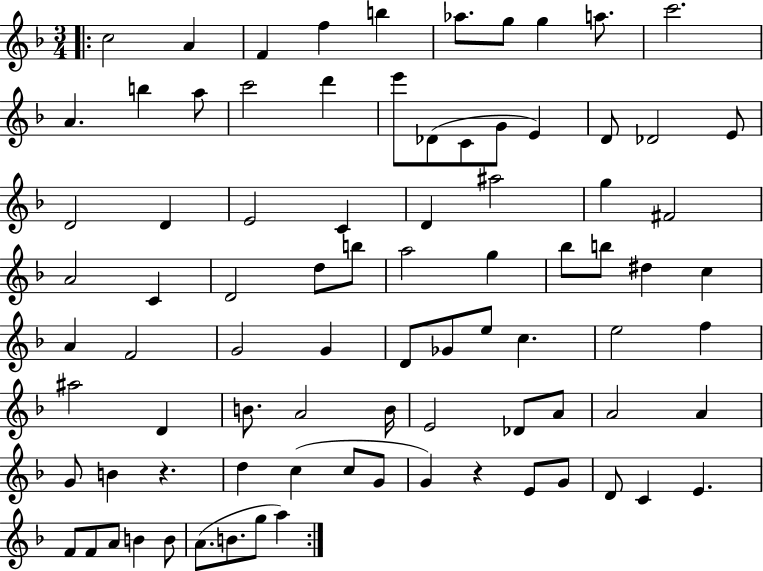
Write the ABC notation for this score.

X:1
T:
M:3/4
L:1/8
K:F
|: c4 A2 | F2 f2 =b2 | _a3/2 g g2 =a3/2 | c'6 |
A3 =b2 a | c'4 d'2 | e' (_D C G E2) | D _D4 E |
D4 D2 | E4 C2 | D2 ^a4 | g2 ^F4 |
A4 C2 | D4 d =b | a4 g2 | b =b ^d2 c2 |
A2 F4 | G4 G2 | D _G e c3 | e4 f2 |
^a4 D2 | =B3/2 A4 =B/2 | E4 _D A | A4 A2 |
G =B2 z3 | d2 (c2 c G | G2) z2 E G | D C2 E3 |
F F A =B2 =B | (A3/2 =B3/2 g a2) :|